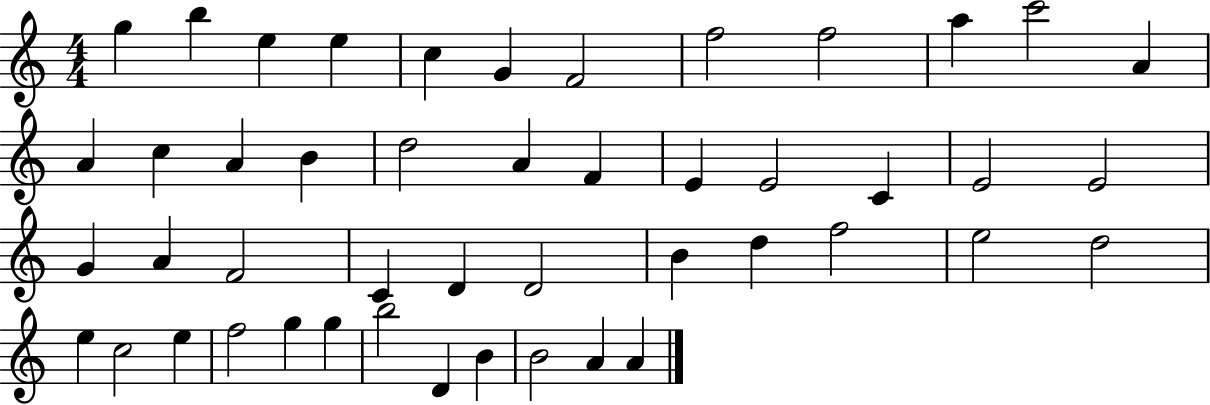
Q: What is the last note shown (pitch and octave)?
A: A4